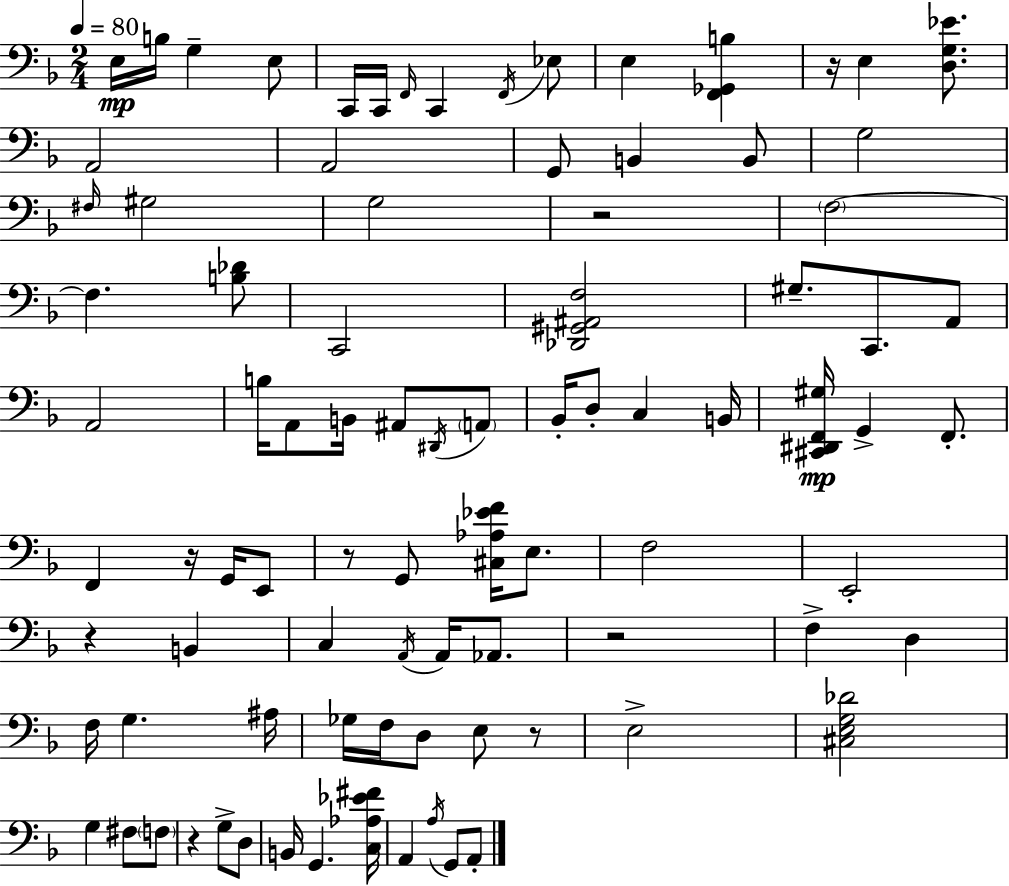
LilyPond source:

{
  \clef bass
  \numericTimeSignature
  \time 2/4
  \key d \minor
  \tempo 4 = 80
  e16\mp b16 g4-- e8 | c,16 c,16 \grace { f,16 } c,4 \acciaccatura { f,16 } ees8 | e4 <f, ges, b>4 | r16 e4 <d g ees'>8. | \break a,2 | a,2 | g,8 b,4 b,8 | g2 | \break \grace { fis16 } gis2 | g2 | r2 | \parenthesize f2~ | \break f4. <b des'>8 | c,2 | <des, gis, ais, f>2 | gis8.-- c,8. a,8 | \break a,2 | b16 a,8 b,16 ais,8 \acciaccatura { dis,16 } \parenthesize a,8 | bes,16-. d8-. c4 b,16 | <cis, dis, f, gis>16\mp g,4-> f,8.-. | \break f,4 r16 g,16 e,8 | r8 g,8 <cis aes ees' f'>16 e8. | f2 | e,2-. | \break r4 b,4 | c4 \acciaccatura { a,16 } a,16 aes,8. | r2 | f4-> d4 | \break f16 g4. ais16 | ges16 f16 d8 e8 r8 | e2-> | <cis e g des'>2 | \break g4 fis8 \parenthesize f8 | r4 g8-> d8 | b,16 g,4. <c aes ees' fis'>16 | a,4 \acciaccatura { a16 } g,8 a,8-. | \break \bar "|."
}